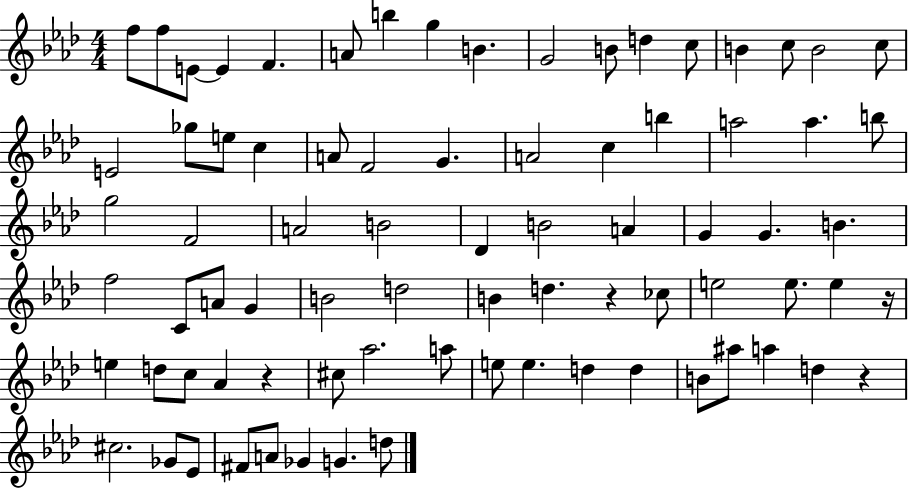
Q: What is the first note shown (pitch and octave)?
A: F5